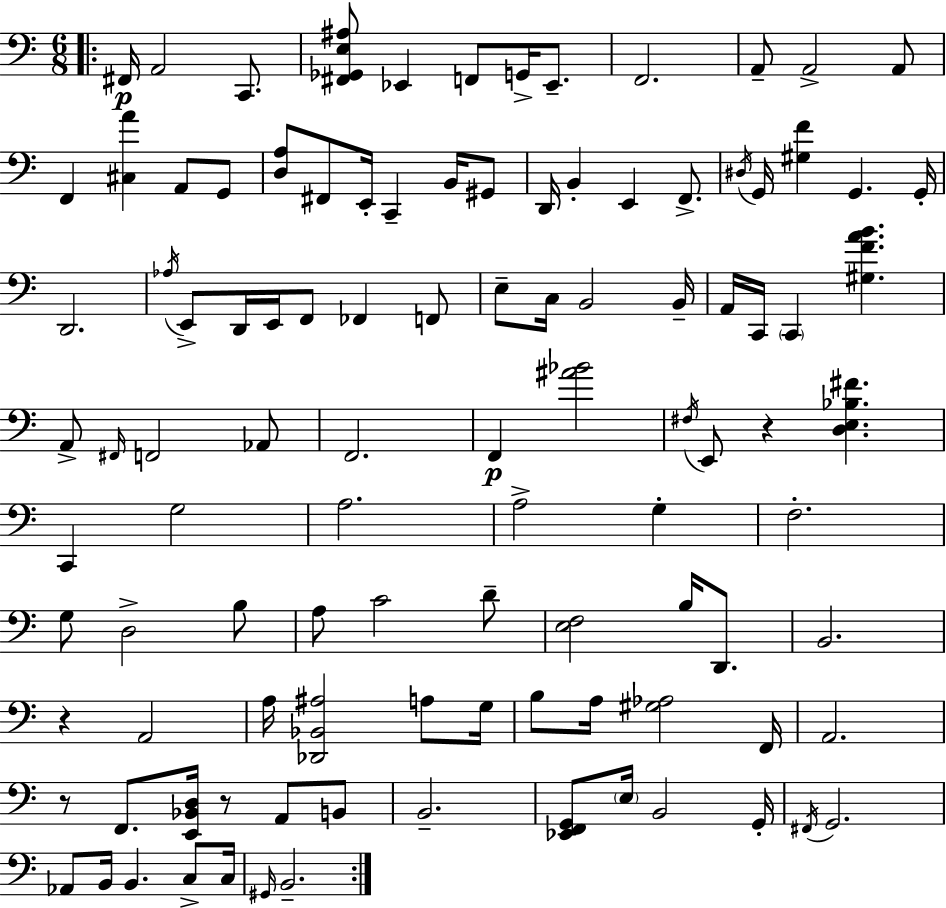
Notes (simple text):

F#2/s A2/h C2/e. [F#2,Gb2,E3,A#3]/e Eb2/q F2/e G2/s Eb2/e. F2/h. A2/e A2/h A2/e F2/q [C#3,A4]/q A2/e G2/e [D3,A3]/e F#2/e E2/s C2/q B2/s G#2/e D2/s B2/q E2/q F2/e. {D#3/s} G2/s [G#3,F4]/q G2/q. G2/s D2/h. {Ab3/s} E2/e D2/s E2/s F2/e Fb2/q F2/e E3/e C3/s B2/h B2/s A2/s C2/s C2/q [G#3,F4,A4,B4]/q. A2/e {F#2/s} F2/h Ab2/e F2/h. F2/q [A#4,Bb4]/h {F#3/s} E2/e R/q [D3,E3,Bb3,F#4]/q. C2/q G3/h A3/h. A3/h G3/q F3/h. G3/e D3/h B3/e A3/e C4/h D4/e [E3,F3]/h B3/s D2/e. B2/h. R/q A2/h A3/s [Db2,Bb2,A#3]/h A3/e G3/s B3/e A3/s [G#3,Ab3]/h F2/s A2/h. R/e F2/e. [E2,Bb2,D3]/s R/e A2/e B2/e B2/h. [Eb2,F2,G2]/e E3/s B2/h G2/s {F#2/s} G2/h. Ab2/e B2/s B2/q. C3/e C3/s {G#2/s} B2/h.